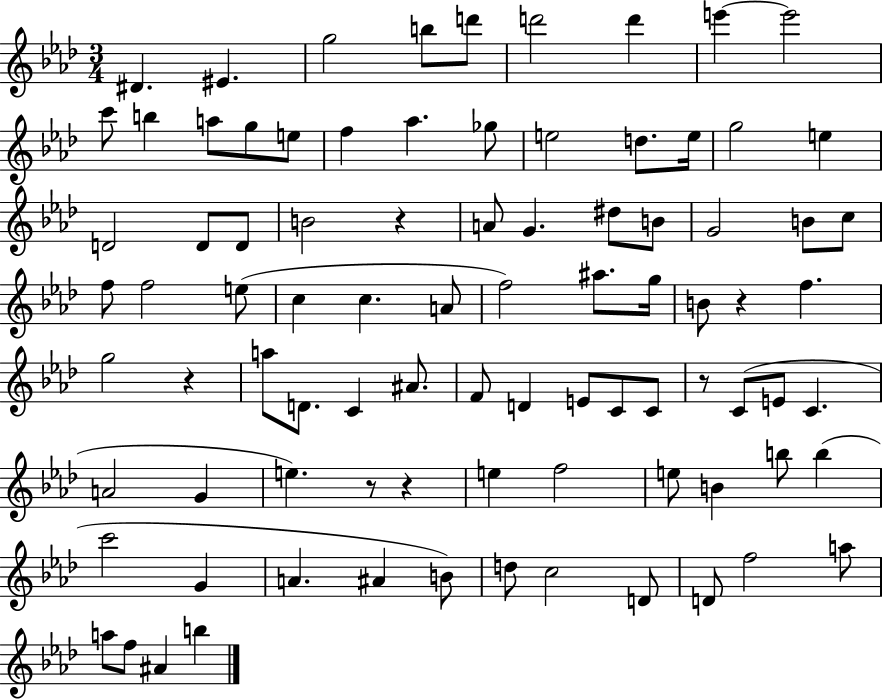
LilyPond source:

{
  \clef treble
  \numericTimeSignature
  \time 3/4
  \key aes \major
  dis'4. eis'4. | g''2 b''8 d'''8 | d'''2 d'''4 | e'''4~ e'''2 | \break c'''8 b''4 a''8 g''8 e''8 | f''4 aes''4. ges''8 | e''2 d''8. e''16 | g''2 e''4 | \break d'2 d'8 d'8 | b'2 r4 | a'8 g'4. dis''8 b'8 | g'2 b'8 c''8 | \break f''8 f''2 e''8( | c''4 c''4. a'8 | f''2) ais''8. g''16 | b'8 r4 f''4. | \break g''2 r4 | a''8 d'8. c'4 ais'8. | f'8 d'4 e'8 c'8 c'8 | r8 c'8( e'8 c'4. | \break a'2 g'4 | e''4.) r8 r4 | e''4 f''2 | e''8 b'4 b''8 b''4( | \break c'''2 g'4 | a'4. ais'4 b'8) | d''8 c''2 d'8 | d'8 f''2 a''8 | \break a''8 f''8 ais'4 b''4 | \bar "|."
}